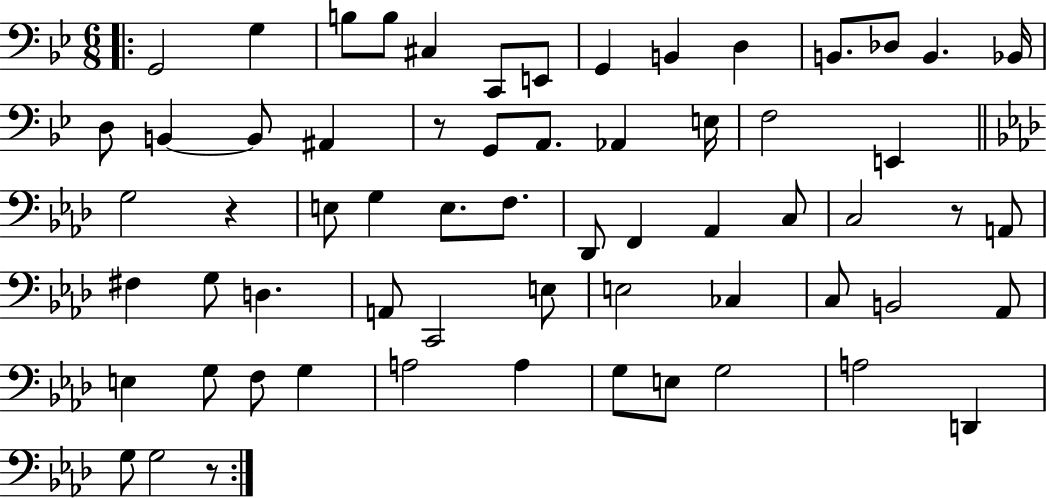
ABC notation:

X:1
T:
M:6/8
L:1/8
K:Bb clef=bass
|: G,,4 G,2 | =B, =B, ^C,2 =C,, =E,, | G,,2 =B,,2 D,2 | =B,,3/2 _D, =B,,3 _B,,/2 |
D, =B,,2- =B,, ^A,,2 | z G,, A,,3/2 _A,,2 =E,/2 | F,4 =E,,2 ||
K:Fm clef=bass
G,4 z2 | =E, G,2 =E,3/2 F,3/2 | D,, F,,2 A,,2 C, | C,4 z =A,, |
^F,2 G, =D,3 | =A,, C,,4 =E, | =E,4 _C,2 | C, =B,,4 A,, |
=E,2 G, F, G,2 | =A,4 =A,2 | G, =E, G,4 | =A,4 =D,,2 |
G, G,4 z :|